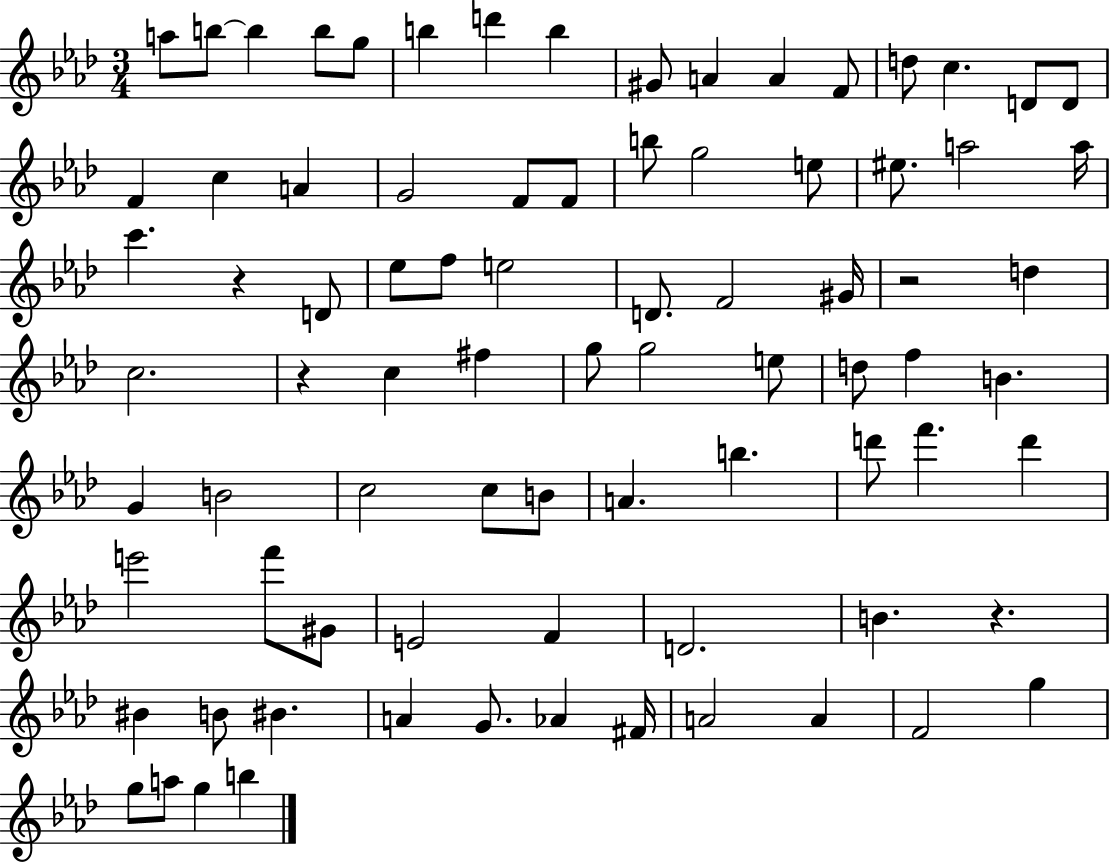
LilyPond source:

{
  \clef treble
  \numericTimeSignature
  \time 3/4
  \key aes \major
  a''8 b''8~ b''4 b''8 g''8 | b''4 d'''4 b''4 | gis'8 a'4 a'4 f'8 | d''8 c''4. d'8 d'8 | \break f'4 c''4 a'4 | g'2 f'8 f'8 | b''8 g''2 e''8 | eis''8. a''2 a''16 | \break c'''4. r4 d'8 | ees''8 f''8 e''2 | d'8. f'2 gis'16 | r2 d''4 | \break c''2. | r4 c''4 fis''4 | g''8 g''2 e''8 | d''8 f''4 b'4. | \break g'4 b'2 | c''2 c''8 b'8 | a'4. b''4. | d'''8 f'''4. d'''4 | \break e'''2 f'''8 gis'8 | e'2 f'4 | d'2. | b'4. r4. | \break bis'4 b'8 bis'4. | a'4 g'8. aes'4 fis'16 | a'2 a'4 | f'2 g''4 | \break g''8 a''8 g''4 b''4 | \bar "|."
}